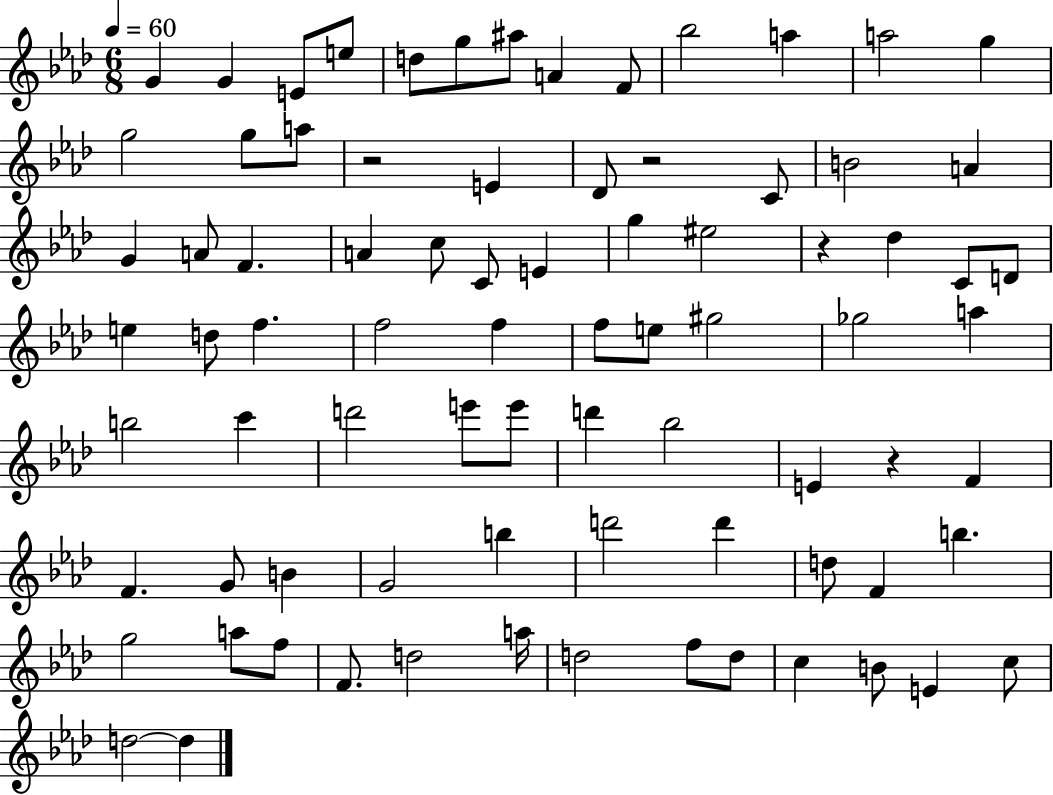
X:1
T:
M:6/8
L:1/8
Q:1/4=60
K:Ab
G2 G2 =E =e | =d g ^a =A2 F | b4 =a2 | =a4 g2 |
g4 g =a | z4 =E2 | D z4 C | =B4 =A2 |
G2 =A F3 | =A2 c C =E2 | g2 ^e4 | z2 d2 C =D |
=e2 =d f3 | f4 f2 | f =e ^g4 | _g4 =a2 |
=b4 c'2 | =d'4 =e' =e' | =d'2 b4 | =E2 z2 F2 |
F3 G =B2 | G4 =b2 | =d'4 =d'2 | =d F2 =b3 |
g4 =a f | F3/2 =d4 =a/2 | =d4 f =d | c2 =B =E2 c |
=d4- =d2 |]